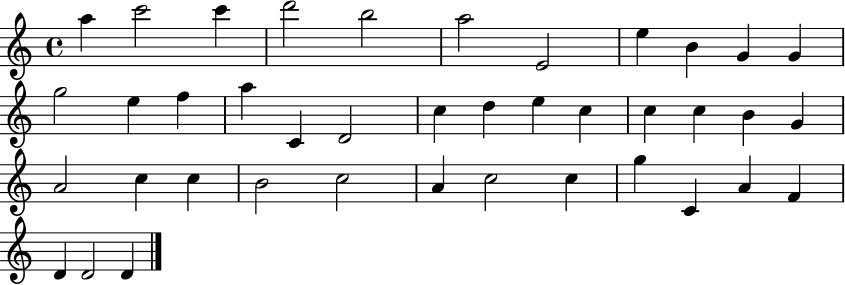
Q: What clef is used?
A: treble